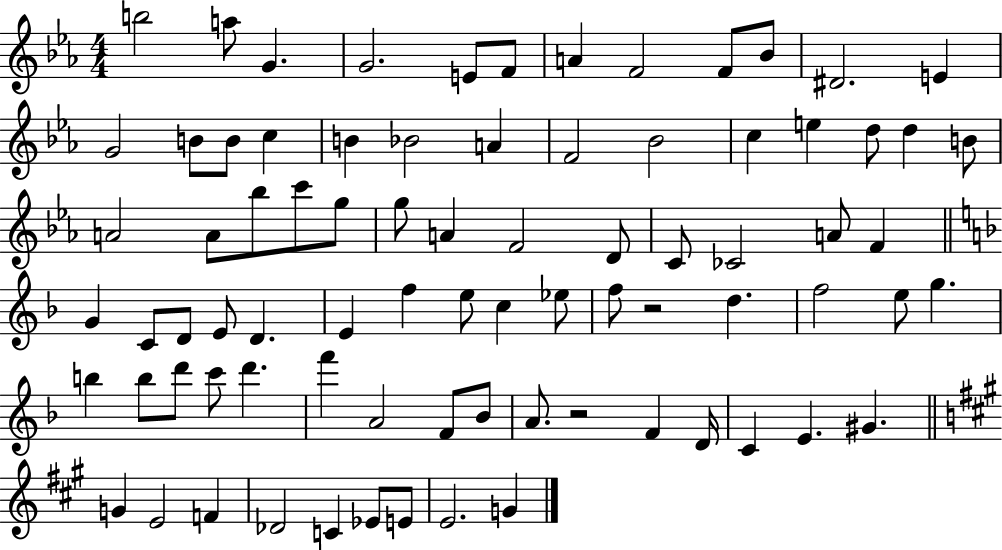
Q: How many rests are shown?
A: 2